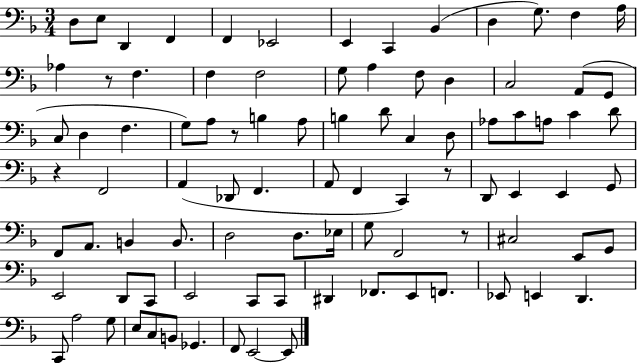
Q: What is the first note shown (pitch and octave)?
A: D3